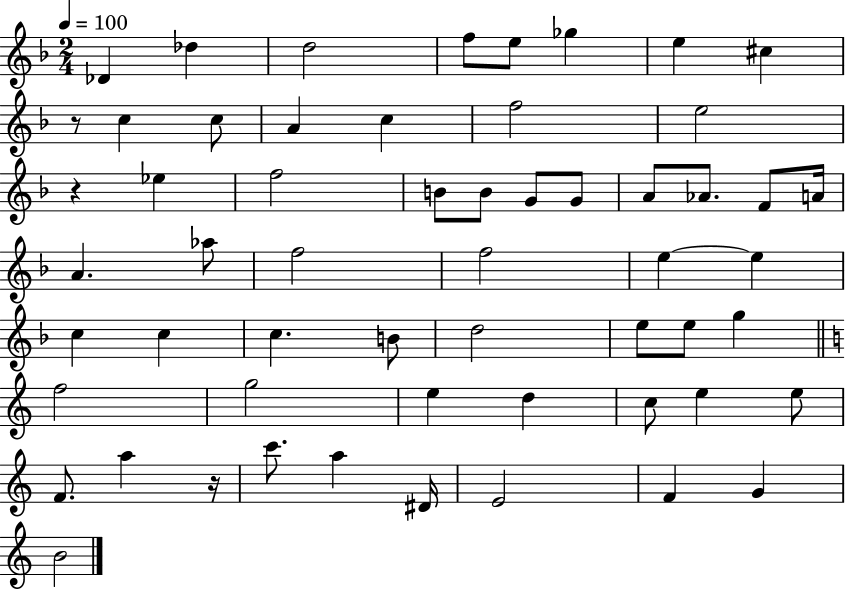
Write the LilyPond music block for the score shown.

{
  \clef treble
  \numericTimeSignature
  \time 2/4
  \key f \major
  \tempo 4 = 100
  des'4 des''4 | d''2 | f''8 e''8 ges''4 | e''4 cis''4 | \break r8 c''4 c''8 | a'4 c''4 | f''2 | e''2 | \break r4 ees''4 | f''2 | b'8 b'8 g'8 g'8 | a'8 aes'8. f'8 a'16 | \break a'4. aes''8 | f''2 | f''2 | e''4~ e''4 | \break c''4 c''4 | c''4. b'8 | d''2 | e''8 e''8 g''4 | \break \bar "||" \break \key c \major f''2 | g''2 | e''4 d''4 | c''8 e''4 e''8 | \break f'8. a''4 r16 | c'''8. a''4 dis'16 | e'2 | f'4 g'4 | \break b'2 | \bar "|."
}